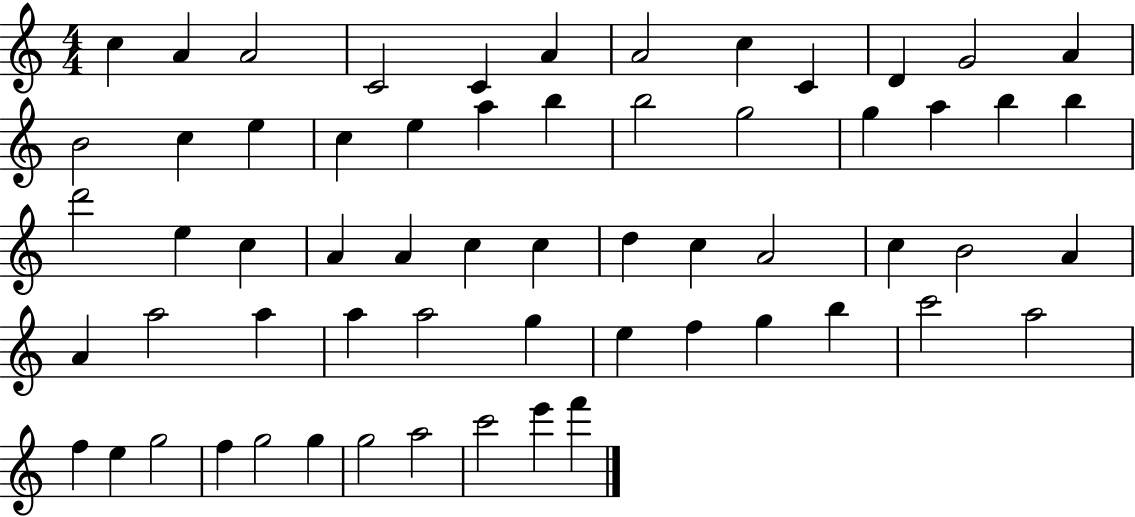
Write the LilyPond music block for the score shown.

{
  \clef treble
  \numericTimeSignature
  \time 4/4
  \key c \major
  c''4 a'4 a'2 | c'2 c'4 a'4 | a'2 c''4 c'4 | d'4 g'2 a'4 | \break b'2 c''4 e''4 | c''4 e''4 a''4 b''4 | b''2 g''2 | g''4 a''4 b''4 b''4 | \break d'''2 e''4 c''4 | a'4 a'4 c''4 c''4 | d''4 c''4 a'2 | c''4 b'2 a'4 | \break a'4 a''2 a''4 | a''4 a''2 g''4 | e''4 f''4 g''4 b''4 | c'''2 a''2 | \break f''4 e''4 g''2 | f''4 g''2 g''4 | g''2 a''2 | c'''2 e'''4 f'''4 | \break \bar "|."
}